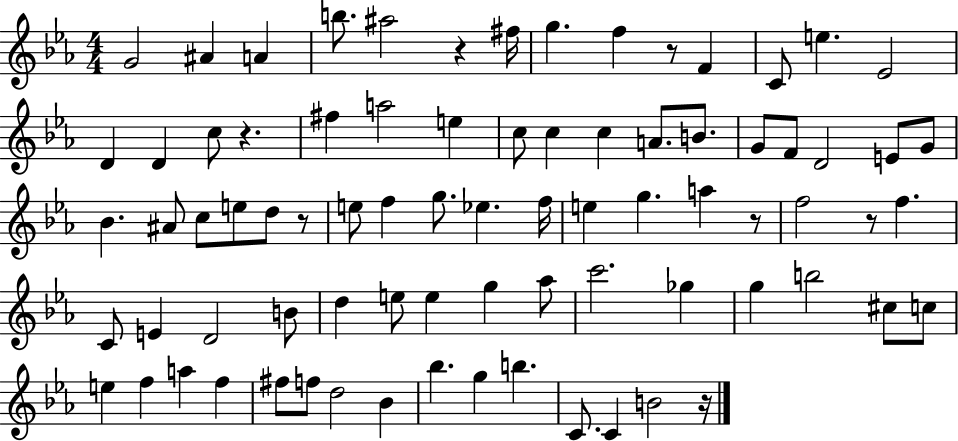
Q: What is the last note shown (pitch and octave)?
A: B4